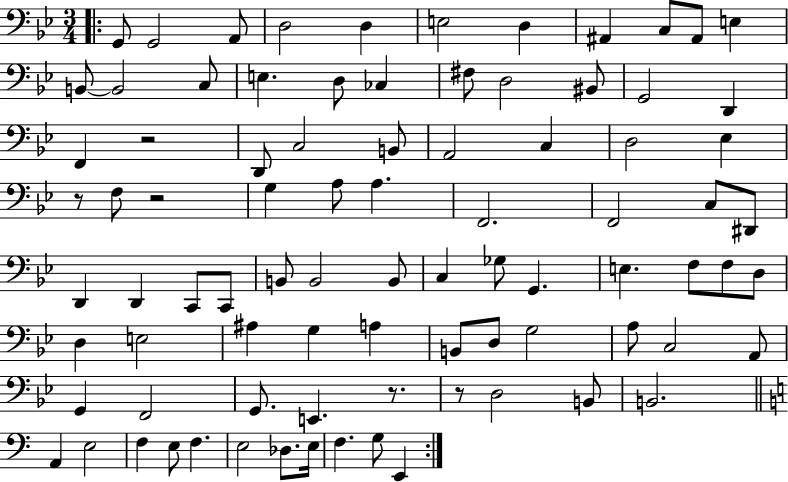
X:1
T:
M:3/4
L:1/8
K:Bb clef=bass
|: G,, G,,4 A,, | D,4 D,2 | =E,4 D,2 | ^A,,2 C, ^A,, =E,2 |
=B,,- =B,,4 C, | =E,3 D, _C,2 | ^F, D,4 ^B,, | G,,4 D,,2 |
F,,2 z4 | D,, C,4 =B,, | A,,4 C,2 | D,4 E,2 |
z F, z4 | G,2 A, A,3 | F,,6 | F,,4 C, ^D,, |
D,,2 D,,2 C,, C,, | =B,, =B,,4 =B,, | C,2 _G, =G,,3 | =E,3 F, F, D, |
D,2 =E,4 | ^A,2 G,2 =A,2 | =B,, D, G,4 | A, C,4 A,, |
G,,2 F,,4 | G,,3/2 =E,,3 z3/2 | z D,4 =B,, | =B,,6 ||
K:C clef=bass
A,,2 E,4 | F,2 E, F,3 | E,4 _D,3/2 E,/2 | F,3 G, E,,2 :|